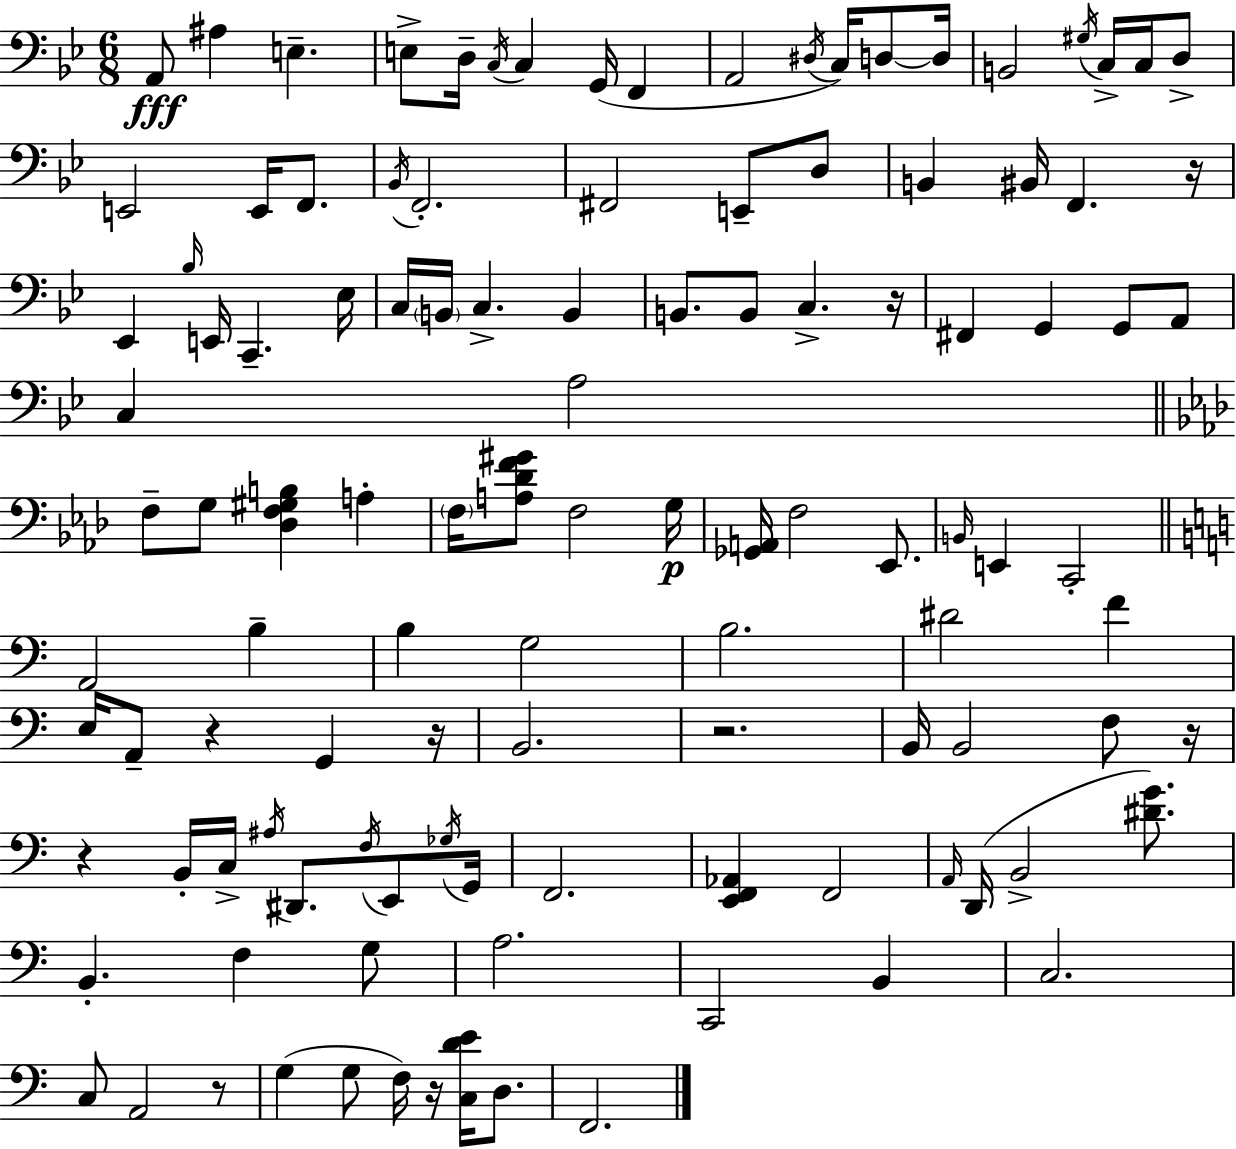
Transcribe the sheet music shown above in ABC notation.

X:1
T:
M:6/8
L:1/8
K:Bb clef=bass
!fff!A,, ^A,2 !tenuto!=E,3 | !accent!=E, !tenuto!D,/2 {/C,/2} C,2 (G,,/2 F,,2 | A,,4 {/^D,/2} C,/2) =D,- =D,/2 | =B,,4 {/^G,/2} !accent!C,/2 C,/2 !accent!D, |
=E,,4 =E,,/2 F,,3/2 | {/B,,/2} .F,,6 | ^F,,4 !tenuto!=E,, D, | =B,,2 ^B,,/2 F,,3 z/2 |
E,,2 {B,/2} =E,,/2 !tenuto!C,,3 _E,/2 | C,/2 =B,,/2 !accent!C,3 =B,,2 | =B,,3/2 =B,, !accent!C,3 z/2 | ^F,,2 G,,2 G,, A,, |
C,2 A,4 ||
K:Fm clef=bass
!tenuto!F, G, [D,F,^G,=B,]2 .=A,2 | F,/2 [=A,DF^G] F,4 !p!=G,/2 | [_G,,=A,,]/2 F,4 E,,3/2 | {=B,,/2} =E,,2 .C,,4 ||
K:C clef=bass
A,,4 !tenuto!B,2 | B,2 G,4 | B,6 | ^D4 F2 |
E,/2 !tenuto!A,, z2 G,,2 z/2 | B,,6 | z6 | B,,/2 B,,4 F, z/2 |
z2 .B,,/2 !accent!C,/2 {/^A,/2} ^D,,3/2 {/F,/2} E,, {/_G,/2} =G,,/2 | F,,6 | [E,,F,,_A,,]2 F,,4 | {A,,/2} (D,,/2 !accent!B,,4 [^DG]3/2) |
.B,,3 F,2 G, | A,6 | C,,4 B,,2 | C,6 |
C, A,,4 z | (G,2 G, F,/2) z/2 [C,DE]/2 D,3/2 | F,,6 |]